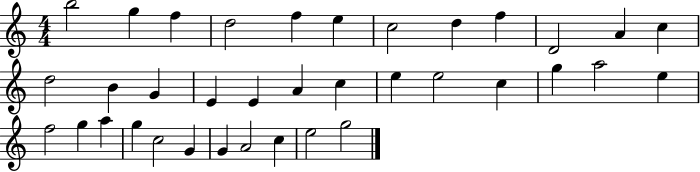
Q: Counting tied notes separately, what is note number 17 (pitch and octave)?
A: E4